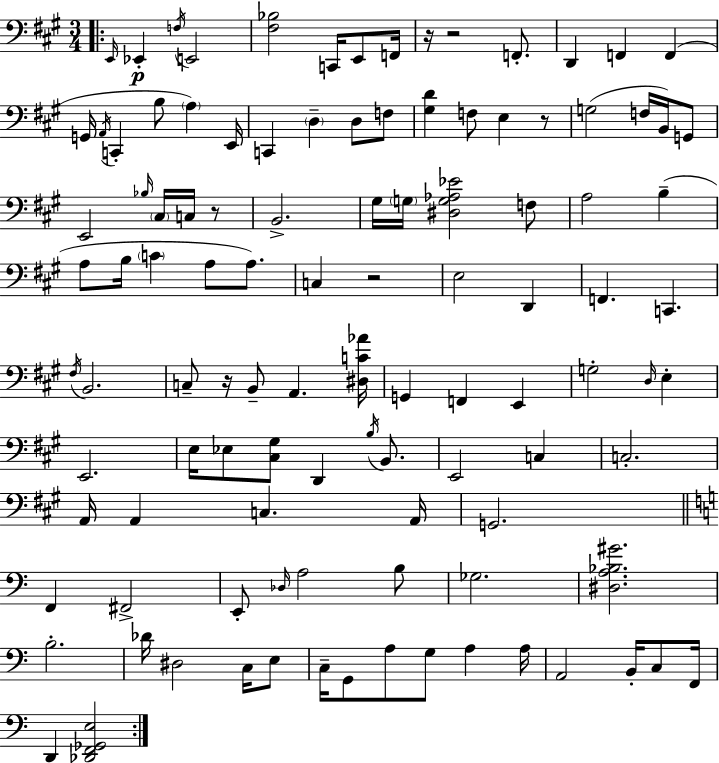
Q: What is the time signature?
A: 3/4